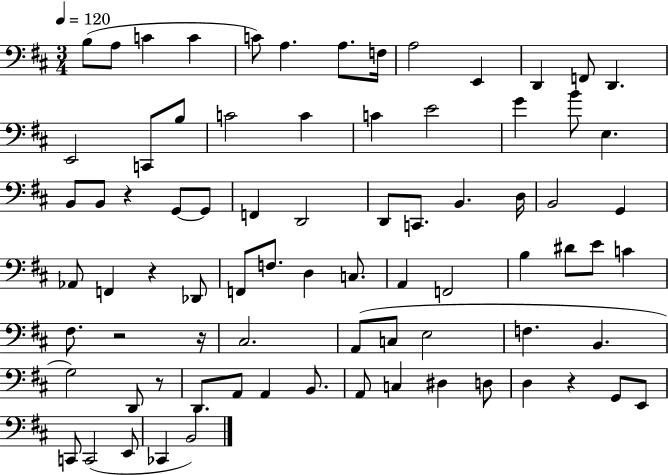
X:1
T:
M:3/4
L:1/8
Q:1/4=120
K:D clef=bass
(B, A, =C2 =C2 | =C) A,3 A,3/2 =F,/2 | A,4 E,,2 | D,,2 =F,, D,,3 |
E,,4 =C,, B, | =C4 =C2 | =C2 E4 | G2 B E,3 |
B,, B,, z2 G,,- G,, | =F,,2 D,,4 | D,, =C,,3/2 B,,3 D,/2 | B,,4 G,,2 |
_A,, =F,,2 z2 _D,, | =F,, =F,3/2 D,2 =C,3/2 | A,,2 =F,,4 | B,2 ^D E =C2 |
F,3/2 z4 z/2 | C,6 | (A,, =C, E,4 | =F,3 B,,3 |
G,4) D,, z | D,,3/2 A,, A,,2 B,,3/2 | A,, =C,2 ^D,2 =D, | D,2 z2 G,, E,, |
=C,, (=C,,4 E,, | _C,,2 B,,4) |]